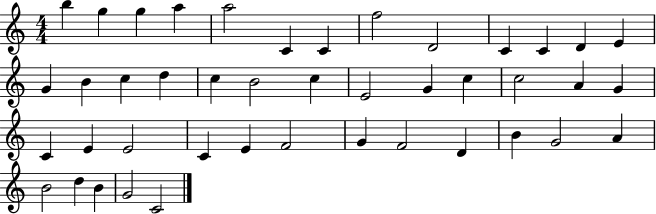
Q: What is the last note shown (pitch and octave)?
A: C4